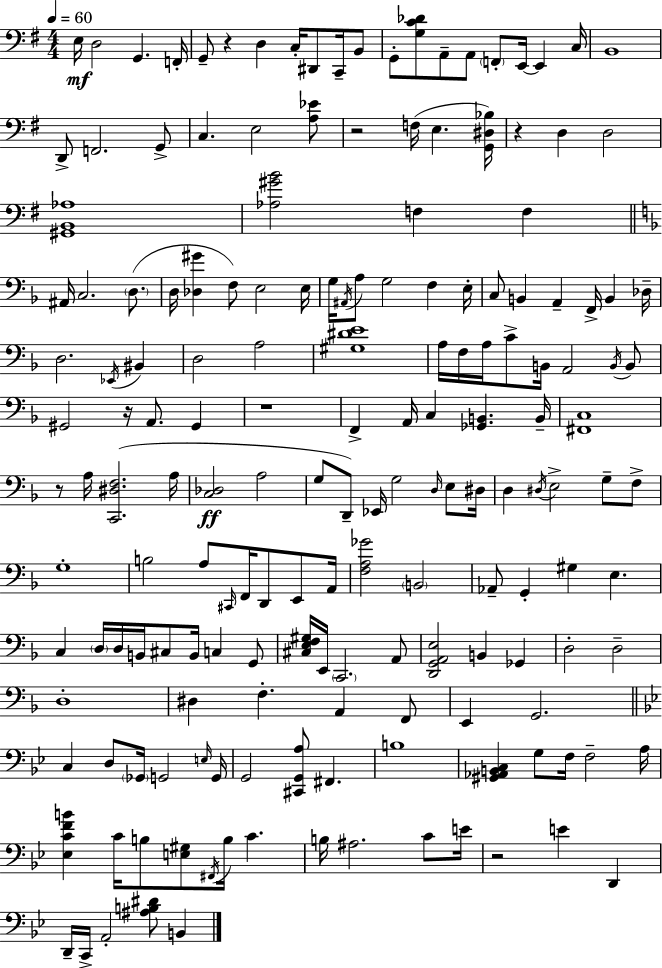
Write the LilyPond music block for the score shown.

{
  \clef bass
  \numericTimeSignature
  \time 4/4
  \key g \major
  \tempo 4 = 60
  e16\mf d2 g,4. f,16-. | g,8-- r4 d4 c16-. dis,8 c,16-- b,8 | g,8-. <g c' des'>8 a,8-- a,8 \parenthesize f,8-. e,16~ e,4 c16 | b,1 | \break d,8-> f,2. g,8-> | c4. e2 <a ees'>8 | r2 f16( e4. <g, dis bes>16) | r4 d4 d2 | \break <gis, b, aes>1 | <aes gis' b'>2 f4 f4 | \bar "||" \break \key f \major ais,16 c2. \parenthesize d8.( | d16 <des gis'>4 f8) e2 e16 | g16 \acciaccatura { ais,16 } a8 g2 f4 e16-. | c8 b,4 a,4-- f,16-> b,4 des16-- | \break d2. \acciaccatura { ees,16 } bis,4 | d2 a2 | <gis dis' e'>1 | a16 f16 a16 c'8-> b,16 a,2 \acciaccatura { b,16 } b,8 | \break gis,2 r16 a,8. gis,4 | r1 | f,4-> a,16 c4 <ges, b,>4. b,16-- | <fis, c>1 | \break r8 a16 <c, dis f>2.( a16 | <c des>2\ff a2 | g8 d,8--) ees,16 g2 \grace { d16 } e8 dis16 | d4 \acciaccatura { dis16 } e2-> g8-- f8-> | \break g1-. | b2 a8 \grace { cis,16 } f,16 d,8 e,8 a,16 | <f a ges'>2 \parenthesize b,2 | aes,8-- g,4-. gis4 e4. | \break c4 \parenthesize d16 d16 b,16 cis8 b,16 c4 g,8 | <cis e f gis>16 e,16 \parenthesize c,2. a,8 | <d, g, a, e>2 b,4 ges,4 | d2-. d2-- | \break d1-. | dis4 f4.-. a,4 f,8 | e,4 g,2. | \bar "||" \break \key g \minor c4 d8 \parenthesize ges,16 g,2 \grace { e16 } g,16 | g,2 <cis, g, a>8 fis,4. | b1 | <gis, aes, b, c>4 g8 f16 f2-- a16 | \break <ees c' f' b'>4 c'16 b8 <e gis>8 \acciaccatura { fis,16 } b16 c'4. | b16 ais2. c'8 e'16 | r2 e'4 d,4 | d,16-- c,16-> a,2-. <ais b dis'>8 b,4 | \break \bar "|."
}